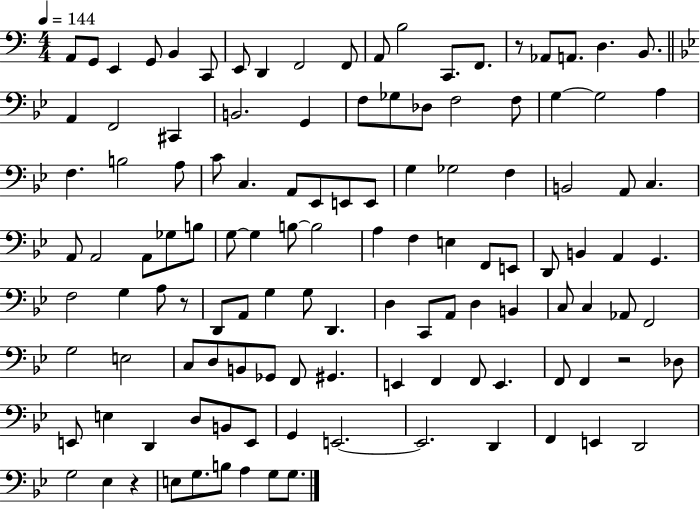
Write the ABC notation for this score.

X:1
T:
M:4/4
L:1/8
Q:1/4=144
K:C clef=bass
A,, G,, E,,2 G,, B,,2 C,, | E,, D,,2 F,,4 F,, | A,, B,4 C,,3/2 F,,3/2 | z _A,, =A,,3/2 D,3 B,,3/2 ||
K:Bb clef=bass
A,,2 F,,4 ^C,,2 | =B,,6 G,,2 | F, _G, _D, F,4 F, | G,2- G,4 A,2 |
F,3 =B,4 A, | C C,3 A,, E,, =E,, =E,, | G,2 _G,4 F,2 | =B,,4 A,, C,3 |
A,, A,,4 A,, _G, =B, | G,- G,2 =B,- =B,4 | A,2 F,2 =E,2 F,, =E,, | D,, =B,,2 A,,2 G,,3 |
F,4 G,2 A, z | D,, A,, G,2 G, D,,3 | D,2 C,, A,, D,2 =B,,2 | C, C,2 _A,, F,,4 |
G,4 =E,4 | C, D, =B,, _G,, F,, ^G,,3 | =E,,2 F,,2 F,, =E,,3 | F,, F,,2 z4 _D, |
=E,, =E,2 D,,2 D, =B,, =E,, | G,,2 =E,,6- | =E,,6 D,,2 | F,,2 =E,,2 D,,4 |
G,4 E,2 z2 | =E, G,3/2 =B, A,2 G, G,3/2 |]